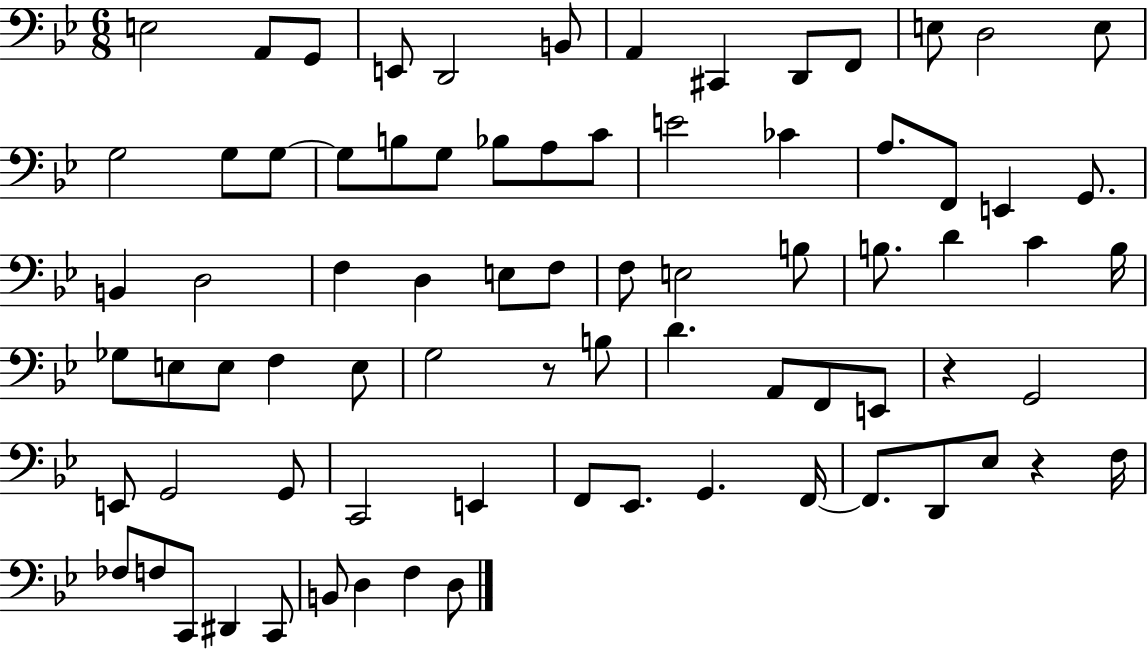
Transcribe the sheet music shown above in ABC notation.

X:1
T:
M:6/8
L:1/8
K:Bb clef=bass
=E,4 A,, G,, | =E,, D,,4 =B,, | A,,2 ^C,,2 D,, F,, | =E, D,4 =E, |
G,4 G, G,- | G, =B, G, _B, A, C | =E4 _C2 | A,3/2 F,, =E,,2 G,,3/2 |
=B,,2 D,4 | F,2 D,2 =E, F, | F, =E,4 =B, | =B,3/2 D2 C2 =B,/2 |
_G, =E, =E, F,2 =E, | G,4 z =B, | D3 A,, F,, =E,, | z2 G,,4 |
=E,, G,,4 G,, | C,,4 =E,,2 | F,, E,,3/2 G,,3 F,,/2- | F,,3/2 D,, E, z2 F,/2 |
_F, =F, C,, ^D,,2 C,, | =B,, D,2 F,2 D, |]